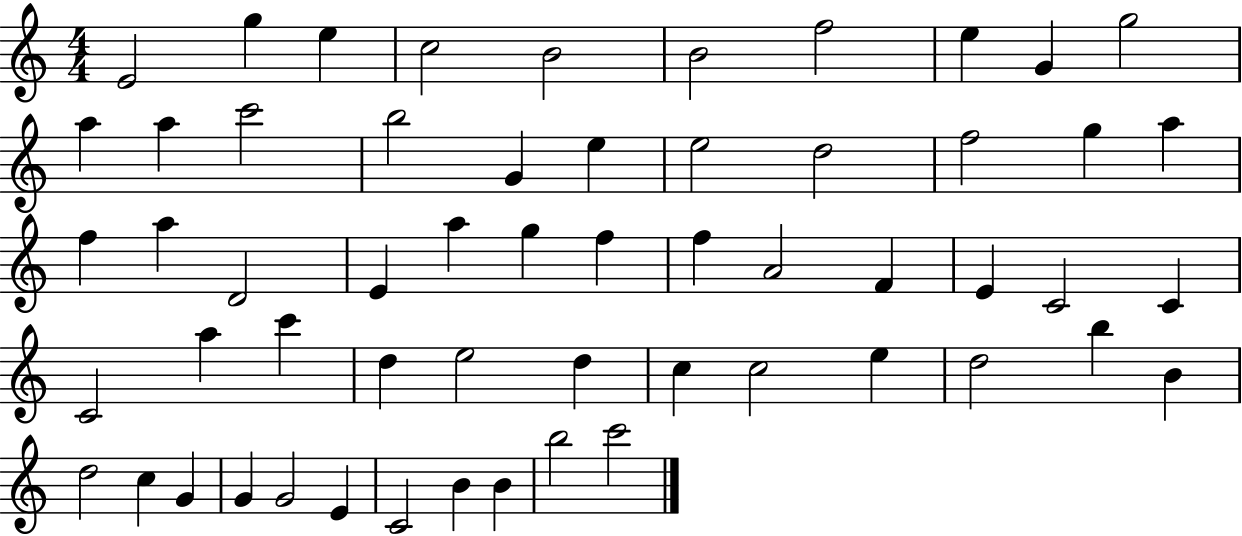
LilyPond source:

{
  \clef treble
  \numericTimeSignature
  \time 4/4
  \key c \major
  e'2 g''4 e''4 | c''2 b'2 | b'2 f''2 | e''4 g'4 g''2 | \break a''4 a''4 c'''2 | b''2 g'4 e''4 | e''2 d''2 | f''2 g''4 a''4 | \break f''4 a''4 d'2 | e'4 a''4 g''4 f''4 | f''4 a'2 f'4 | e'4 c'2 c'4 | \break c'2 a''4 c'''4 | d''4 e''2 d''4 | c''4 c''2 e''4 | d''2 b''4 b'4 | \break d''2 c''4 g'4 | g'4 g'2 e'4 | c'2 b'4 b'4 | b''2 c'''2 | \break \bar "|."
}